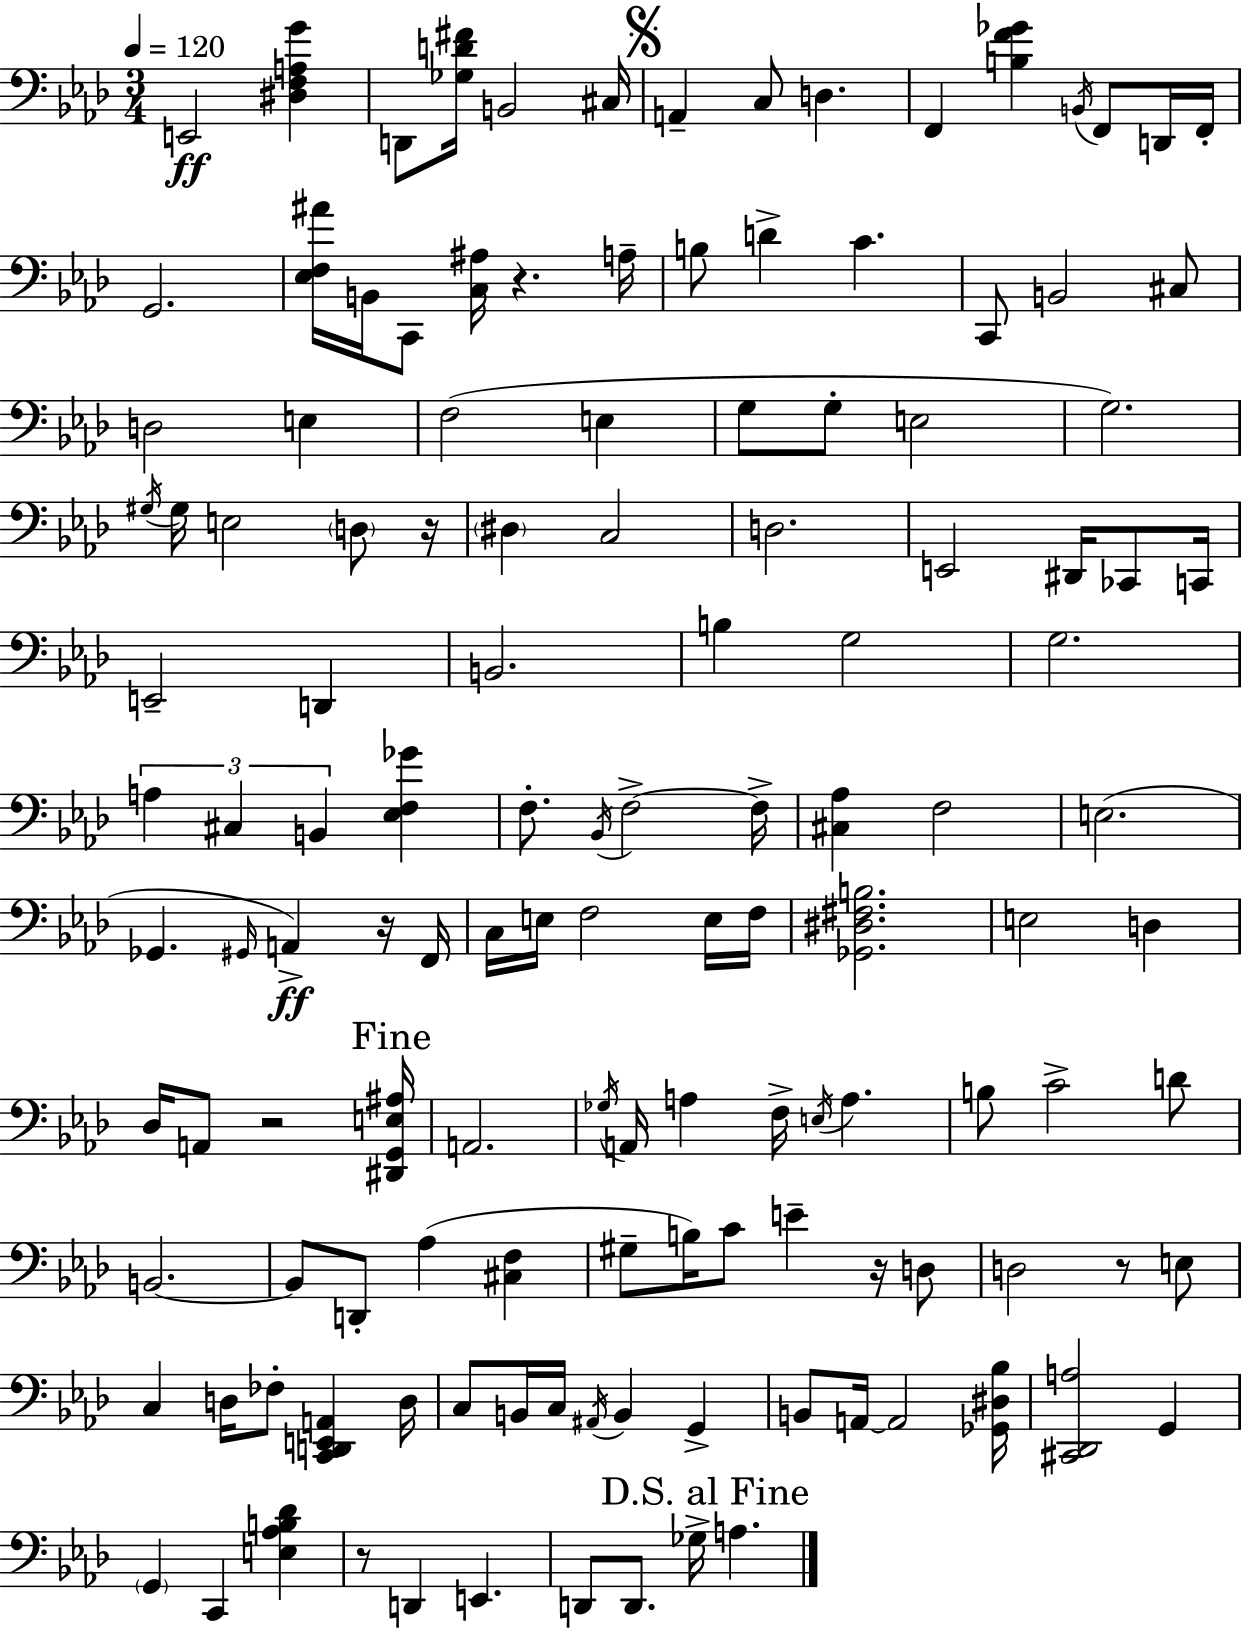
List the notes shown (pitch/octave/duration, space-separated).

E2/h [D#3,F3,A3,G4]/q D2/e [Gb3,D4,F#4]/s B2/h C#3/s A2/q C3/e D3/q. F2/q [B3,F4,Gb4]/q {B2/s} F2/e D2/s F2/s G2/h. [Eb3,F3,A#4]/s B2/s C2/e [C3,A#3]/s R/q. A3/s B3/e D4/q C4/q. C2/e B2/h C#3/e D3/h E3/q F3/h E3/q G3/e G3/e E3/h G3/h. {G#3/s} G#3/s E3/h D3/e R/s D#3/q C3/h D3/h. E2/h D#2/s Cb2/e C2/s E2/h D2/q B2/h. B3/q G3/h G3/h. 3(A3/q C#3/q B2/q) [Eb3,F3,Gb4]/q F3/e. {Bb2/s} F3/h F3/s [C#3,Ab3]/q F3/h E3/h. Gb2/q. {G#2/s} A2/q R/s F2/s C3/s E3/s F3/h E3/s F3/s [Gb2,D#3,F#3,B3]/h. E3/h D3/q Db3/s A2/e R/h [D#2,G2,E3,A#3]/s A2/h. {Gb3/s} A2/s A3/q F3/s {E3/s} A3/q. B3/e C4/h D4/e B2/h. B2/e D2/e Ab3/q [C#3,F3]/q G#3/e B3/s C4/e E4/q R/s D3/e D3/h R/e E3/e C3/q D3/s Fb3/e [C2,D2,E2,A2]/q D3/s C3/e B2/s C3/s {A#2/s} B2/q G2/q B2/e A2/s A2/h [Gb2,D#3,Bb3]/s [C#2,Db2,A3]/h G2/q G2/q C2/q [E3,Ab3,B3,Db4]/q R/e D2/q E2/q. D2/e D2/e. Gb3/s A3/q.